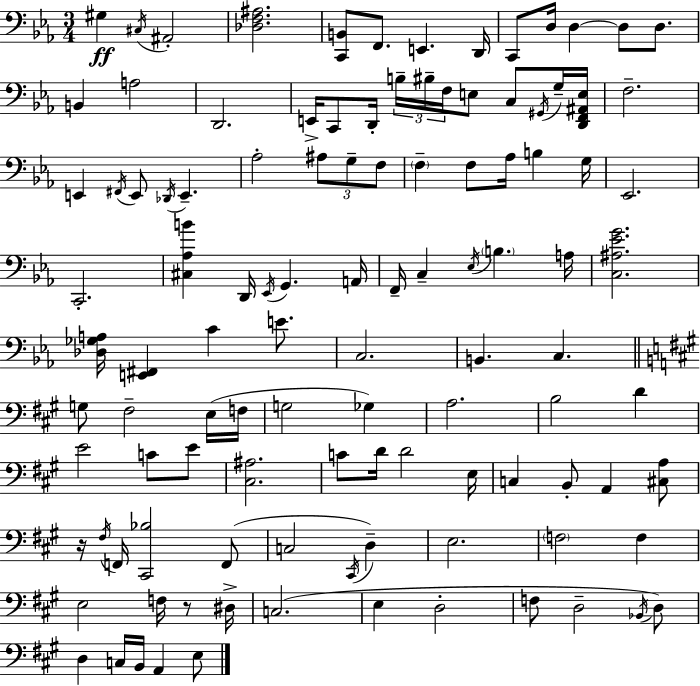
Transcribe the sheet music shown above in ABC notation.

X:1
T:
M:3/4
L:1/8
K:Eb clef=bass
!ff!^G,2 {/^C,/2} .^A,,4 | [_D,F,^A,]6 | [C,,=B,,] F,,3/2 =E,,3 D,,/2 | C,, D,/2 D,2- D, D,3/2 |
=B,,2 =A,4 | D,,6 | !accent!=E,,/2 C,, .D,,/2 (3!tenuto!=B,/2 !tenuto!^B,/2 F,/2 =E, C, {/^G,,/2} !tenuto!=G,/2 [D,,F,,^A,,=E,]/2 | !tenuto!F,6 |
=E,,2 {/^F,,/2} =E,, {/_D,,/2} !tenuto!=E,,3 | .A,4 (3^A, !tenuto!G, F, | !tenuto!F,2 F, A,/2 =B,2 G,/2 | E,,6 |
.C,,6 | [^C,A,=B]2 D,,/2 {/E,,/2} G,,3 =A,,/2 | !tenuto!F,,/2 !tenuto!C,2 {/E,/2} =B,3 =A,/2 | [C,^A,EG]6 |
[_D,_G,=A,]/2 [=E,,^F,,]2 C2 =E3/2 | C,6 | =B,,3 C,3 ||
K:A clef=bass
=G, !tenuto!F,4 (E,/2 =F,/2 | =G,4 _G,2) | A,6 | B,4 D2 |
E4 =C E | [C,^A,]6 | =C D/2 D4 E,/2 | =C,2 .B,, A,,2 [^C,A,] |
z/2 {/F,/2} =F,,/2 [C,,_B,]4 (=F,, | =C,4 {/^C,,/2} !tenuto!D,2) | E,6 | =F,4 =F,2 |
E,4 =F,/2 z !accent!^D,/2 | (=C,6 | E,2 .D,4 | =F, !tenuto!D,4 {/_B,,/2} D,) |
D,2 =C,/2 B,,/2 A,,2 E, |]